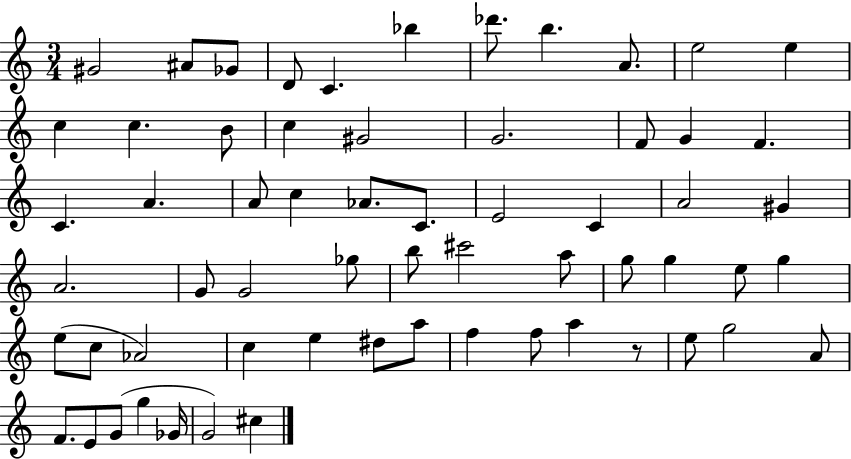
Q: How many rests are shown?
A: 1